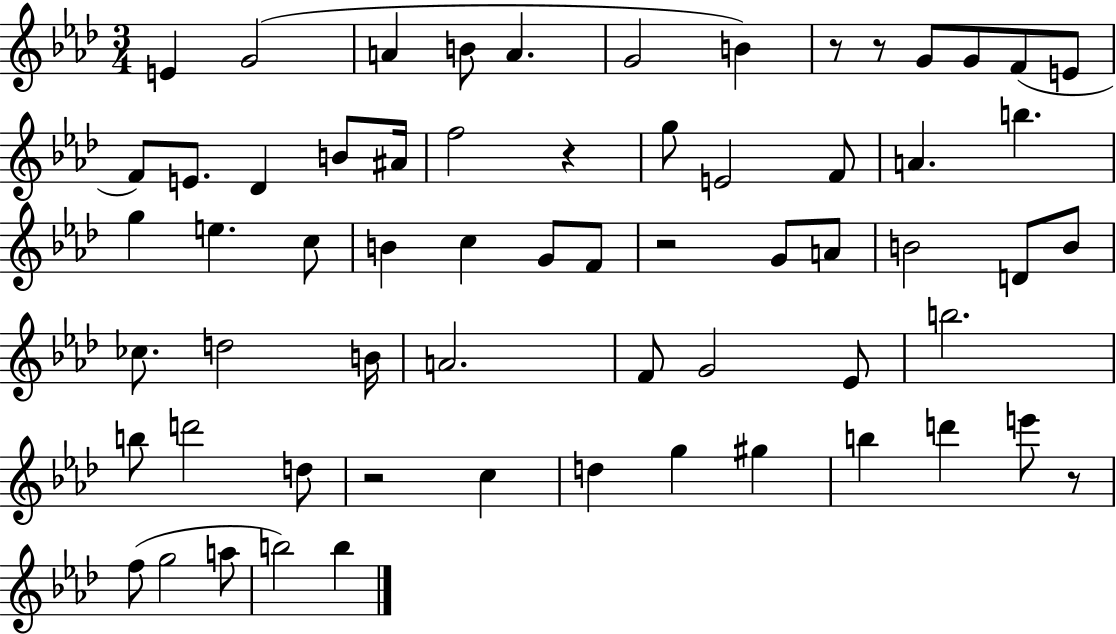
E4/q G4/h A4/q B4/e A4/q. G4/h B4/q R/e R/e G4/e G4/e F4/e E4/e F4/e E4/e. Db4/q B4/e A#4/s F5/h R/q G5/e E4/h F4/e A4/q. B5/q. G5/q E5/q. C5/e B4/q C5/q G4/e F4/e R/h G4/e A4/e B4/h D4/e B4/e Cb5/e. D5/h B4/s A4/h. F4/e G4/h Eb4/e B5/h. B5/e D6/h D5/e R/h C5/q D5/q G5/q G#5/q B5/q D6/q E6/e R/e F5/e G5/h A5/e B5/h B5/q